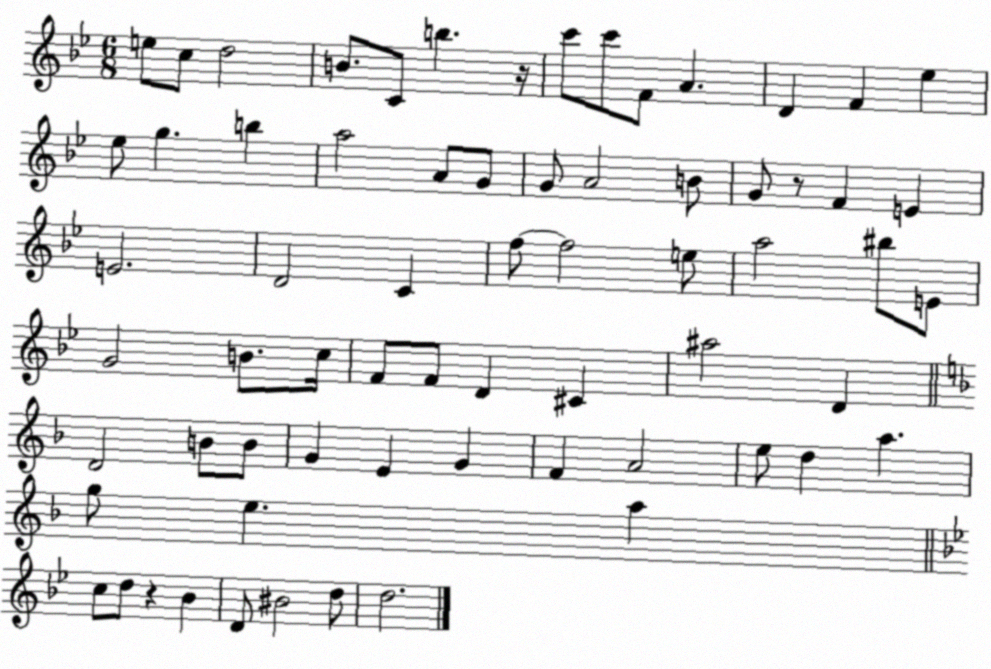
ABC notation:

X:1
T:
M:6/8
L:1/8
K:Bb
=e c d4 | =B3/2 C =b3 z/2 | c' c' F A3 | D2 F2 e2 |
e g3 =b2 | a4 A G | G A4 =B | G z F2 =E2 |
=E6 | D4 C2 | f- f4 =e | a4 ^b =E |
G4 =B3/2 c/2 | F F D2 ^C2 | ^a4 D2 ||
K:Dm
D4 =B =B | G2 E2 G2 | F2 A4 | e d2 a3 |
g e3 a2 ||
K:Gm
c d z2 B2 | D ^B4 d | d6 |]